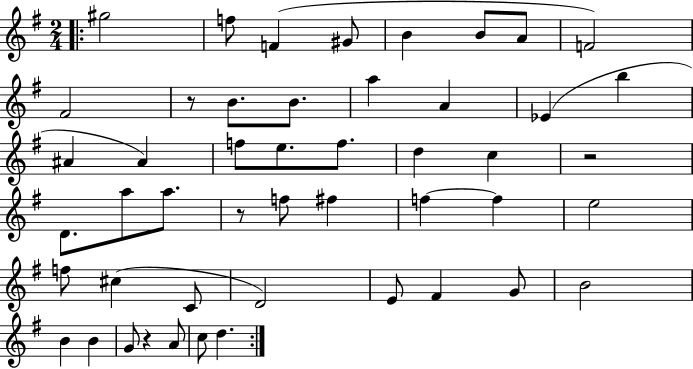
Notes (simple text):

G#5/h F5/e F4/q G#4/e B4/q B4/e A4/e F4/h F#4/h R/e B4/e. B4/e. A5/q A4/q Eb4/q B5/q A#4/q A#4/q F5/e E5/e. F5/e. D5/q C5/q R/h D4/e. A5/e A5/e. R/e F5/e F#5/q F5/q F5/q E5/h F5/e C#5/q C4/e D4/h E4/e F#4/q G4/e B4/h B4/q B4/q G4/e R/q A4/e C5/e D5/q.